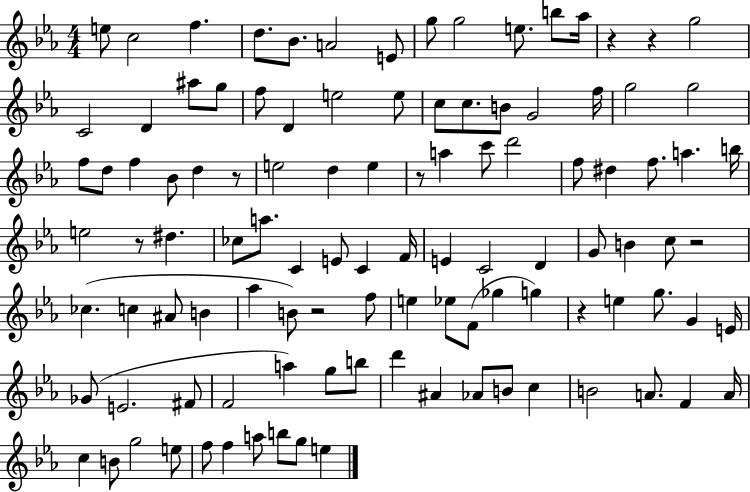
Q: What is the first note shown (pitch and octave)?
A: E5